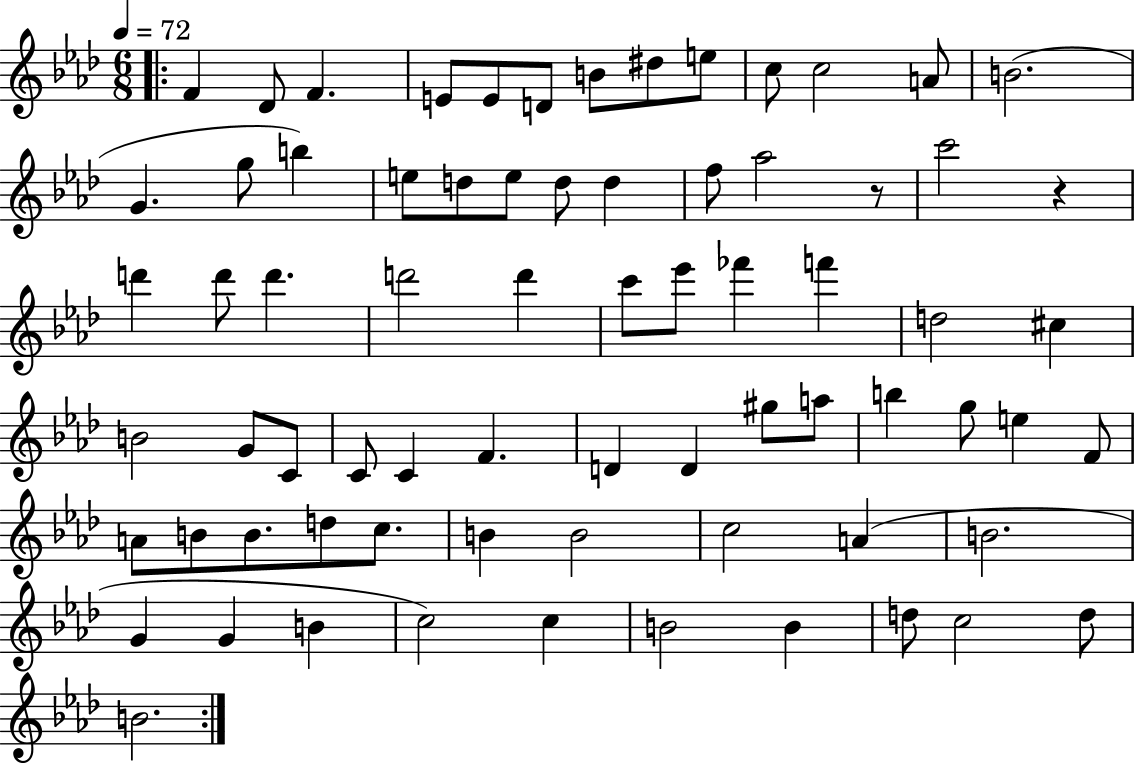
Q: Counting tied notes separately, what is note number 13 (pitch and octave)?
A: B4